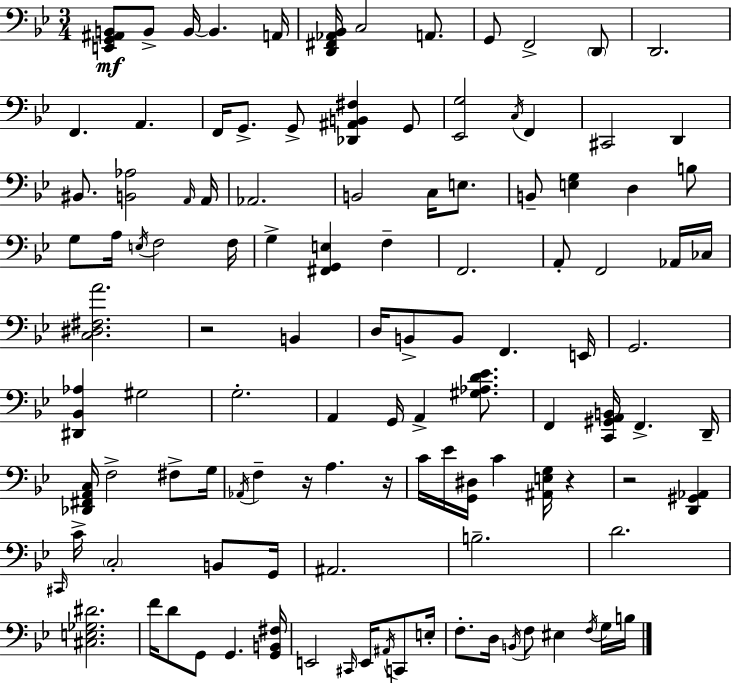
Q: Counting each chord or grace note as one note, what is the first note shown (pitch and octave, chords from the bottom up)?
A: [E2,G2,A#2,B2]